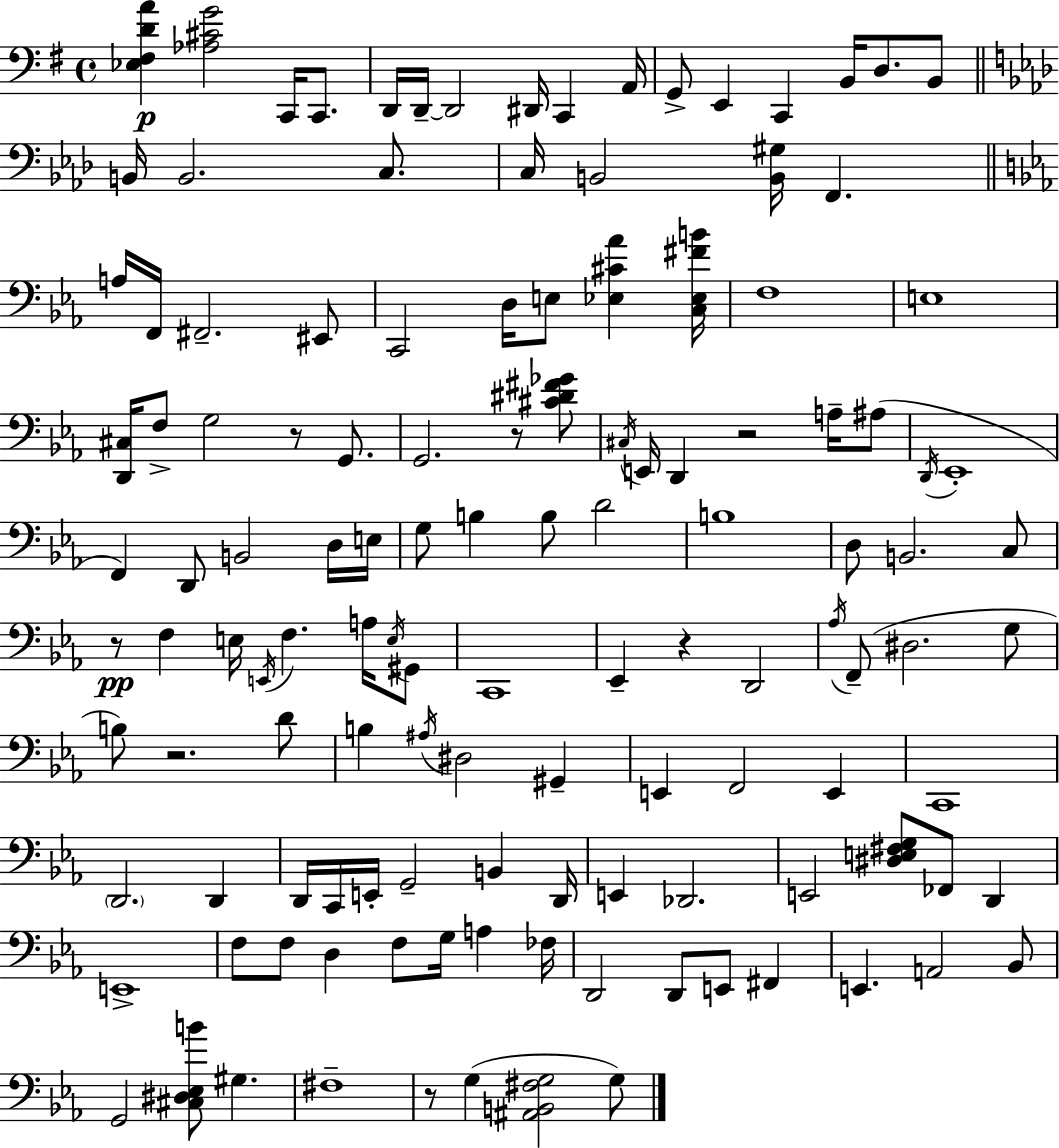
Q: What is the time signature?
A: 4/4